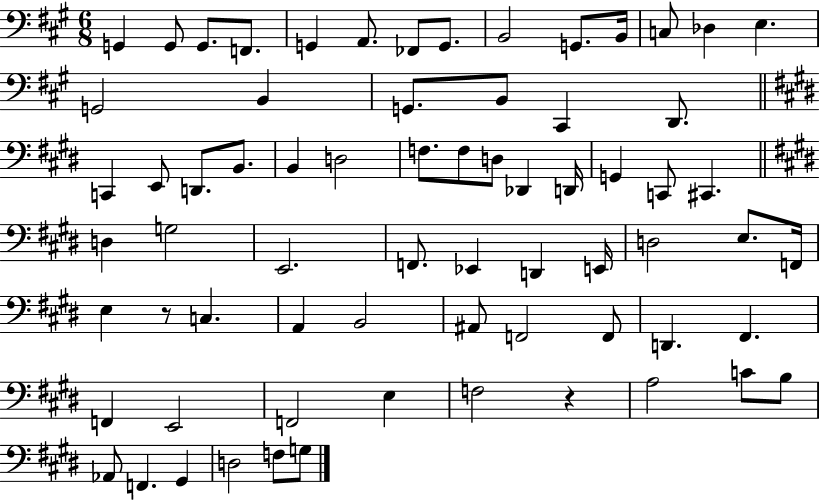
{
  \clef bass
  \numericTimeSignature
  \time 6/8
  \key a \major
  g,4 g,8 g,8. f,8. | g,4 a,8. fes,8 g,8. | b,2 g,8. b,16 | c8 des4 e4. | \break g,2 b,4 | g,8. b,8 cis,4 d,8. | \bar "||" \break \key e \major c,4 e,8 d,8. b,8. | b,4 d2 | f8. f8 d8 des,4 d,16 | g,4 c,8 cis,4. | \break \bar "||" \break \key e \major d4 g2 | e,2. | f,8. ees,4 d,4 e,16 | d2 e8. f,16 | \break e4 r8 c4. | a,4 b,2 | ais,8 f,2 f,8 | d,4. fis,4. | \break f,4 e,2 | f,2 e4 | f2 r4 | a2 c'8 b8 | \break aes,8 f,4. gis,4 | d2 f8 g8 | \bar "|."
}